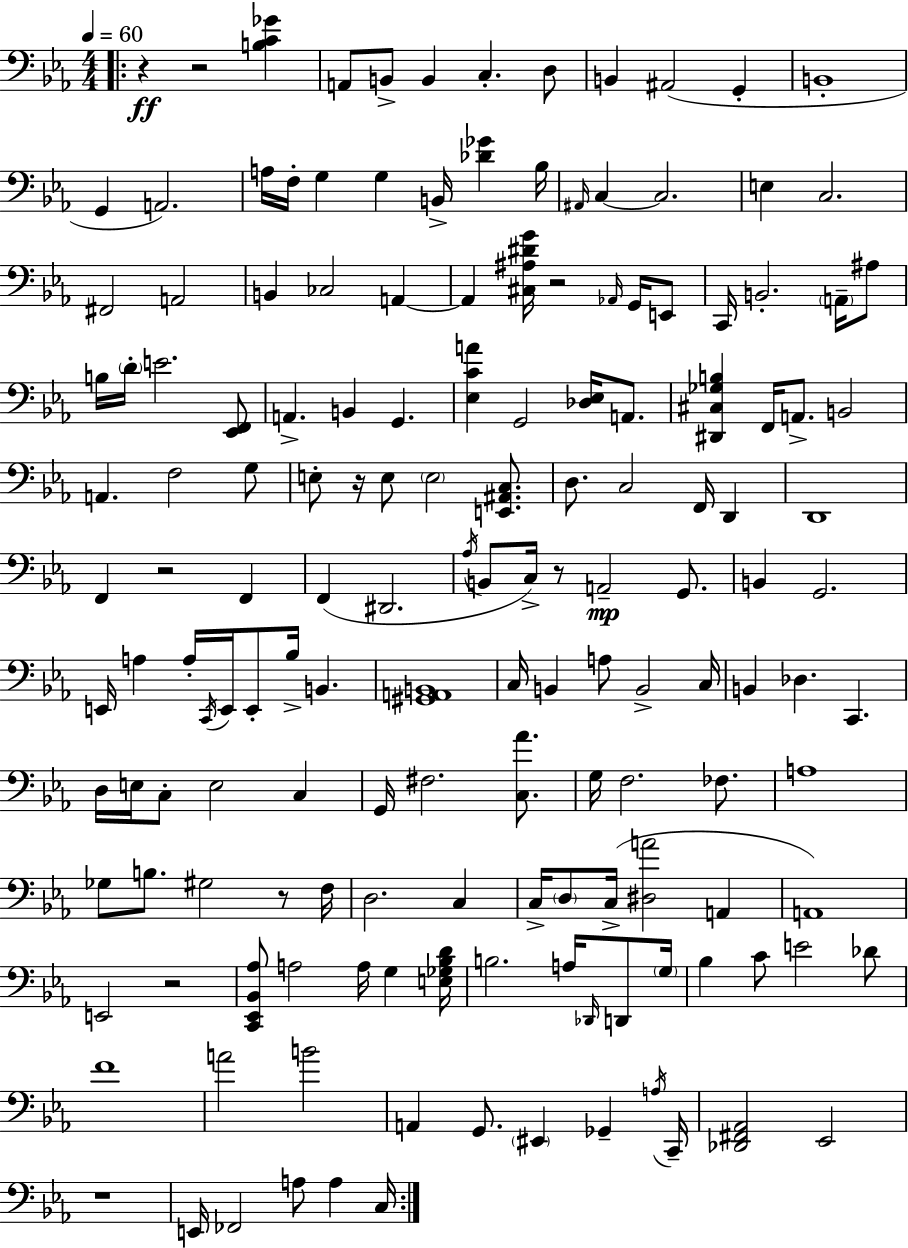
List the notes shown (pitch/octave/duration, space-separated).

R/q R/h [B3,C4,Gb4]/q A2/e B2/e B2/q C3/q. D3/e B2/q A#2/h G2/q B2/w G2/q A2/h. A3/s F3/s G3/q G3/q B2/s [Db4,Gb4]/q Bb3/s {A#2/s} C3/q C3/h. E3/q C3/h. F#2/h A2/h B2/q Cb3/h A2/q A2/q [C#3,A#3,D#4,G4]/s R/h {Ab2/s} G2/s E2/e C2/s B2/h. A2/s A#3/e B3/s D4/s E4/h. [Eb2,F2]/e A2/q. B2/q G2/q. [Eb3,C4,A4]/q G2/h [Db3,Eb3]/s A2/e. [D#2,C#3,Gb3,B3]/q F2/s A2/e. B2/h A2/q. F3/h G3/e E3/e R/s E3/e E3/h [E2,A#2,C3]/e. D3/e. C3/h F2/s D2/q D2/w F2/q R/h F2/q F2/q D#2/h. {Ab3/s} B2/e C3/s R/e A2/h G2/e. B2/q G2/h. E2/s A3/q A3/s {C2/s} E2/s E2/e Bb3/s B2/q. [G#2,A2,B2]/w C3/s B2/q A3/e B2/h C3/s B2/q Db3/q. C2/q. D3/s E3/s C3/e E3/h C3/q G2/s F#3/h. [C3,Ab4]/e. G3/s F3/h. Fb3/e. A3/w Gb3/e B3/e. G#3/h R/e F3/s D3/h. C3/q C3/s D3/e C3/s [D#3,A4]/h A2/q A2/w E2/h R/h [C2,Eb2,Bb2,Ab3]/e A3/h A3/s G3/q [E3,Gb3,Bb3,D4]/s B3/h. A3/s {Db2/s} D2/e G3/s Bb3/q C4/e E4/h Db4/e F4/w A4/h B4/h A2/q G2/e. E#2/q Gb2/q {A3/s} C2/s [Db2,F#2,Ab2]/h Eb2/h R/w E2/s Fb2/h A3/e A3/q C3/s